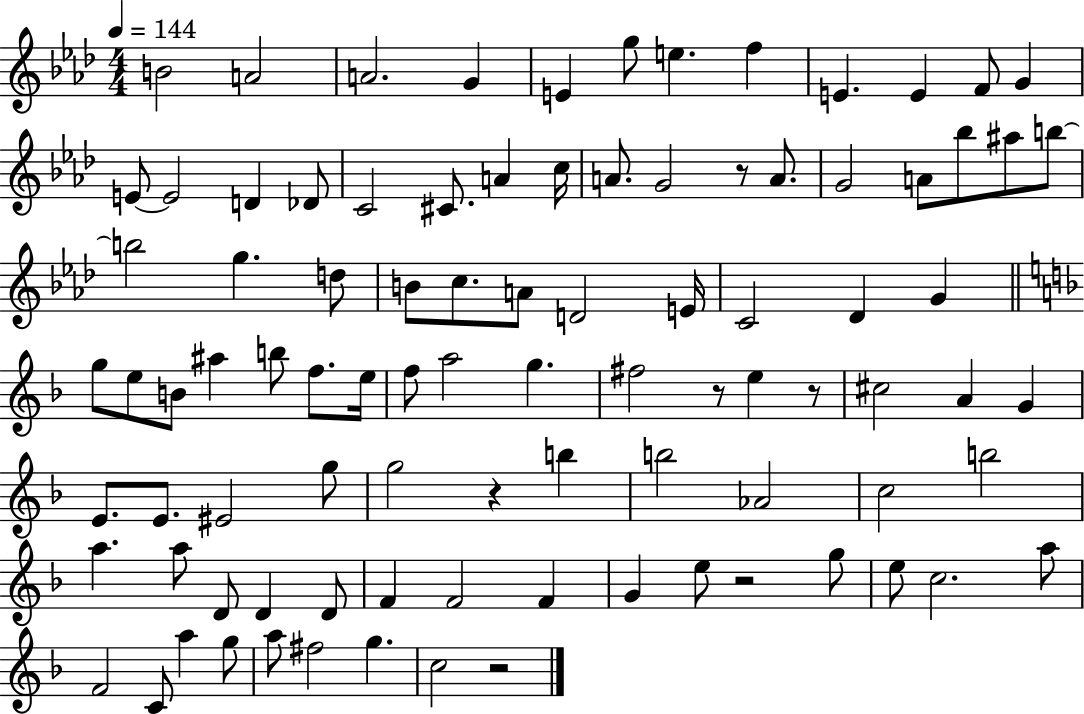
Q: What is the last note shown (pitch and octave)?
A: C5